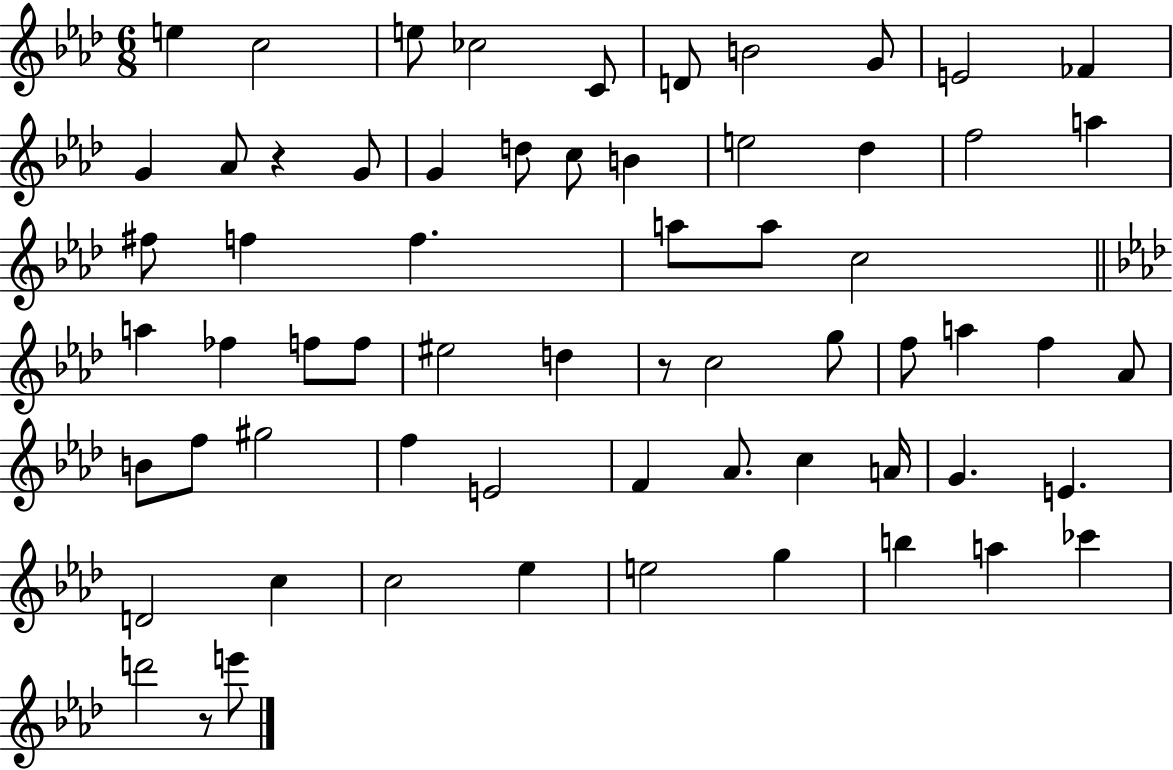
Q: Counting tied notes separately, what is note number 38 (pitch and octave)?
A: F5